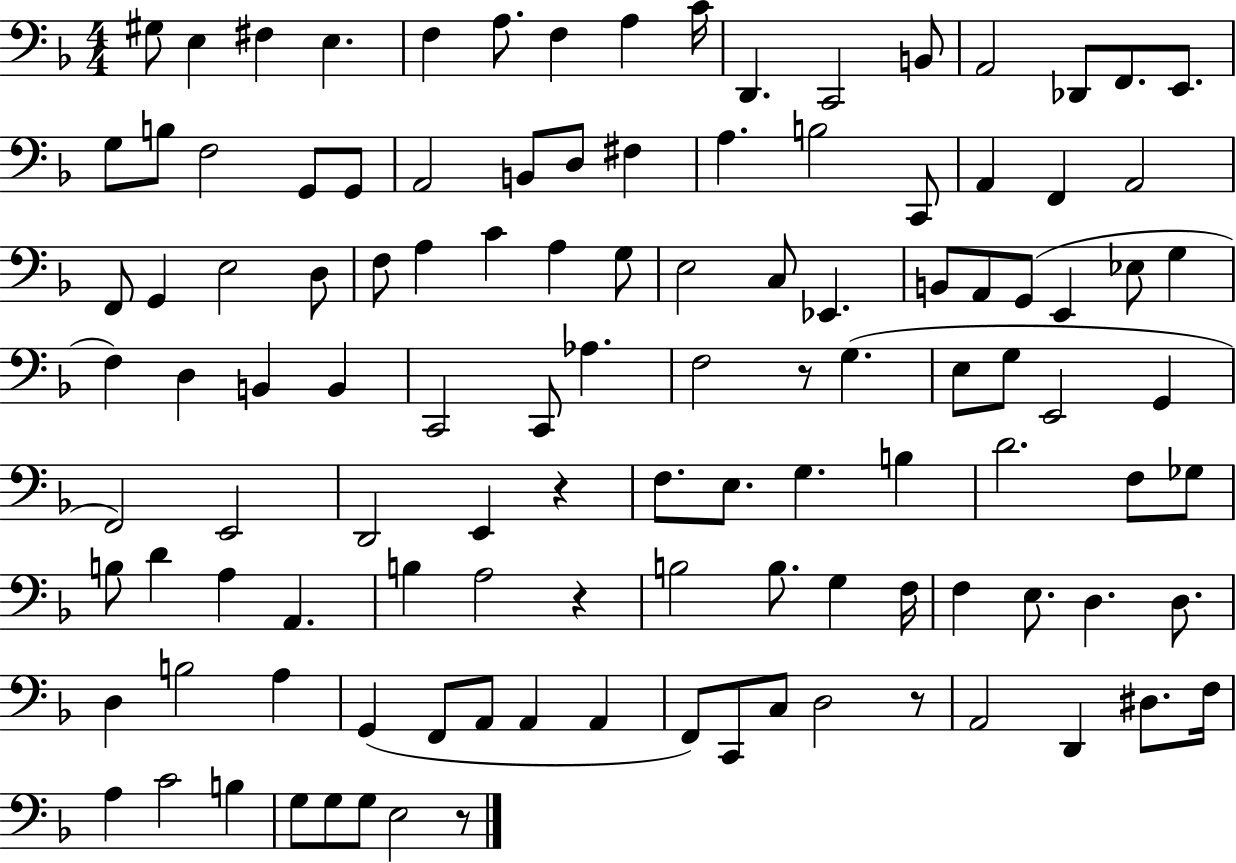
G#3/e E3/q F#3/q E3/q. F3/q A3/e. F3/q A3/q C4/s D2/q. C2/h B2/e A2/h Db2/e F2/e. E2/e. G3/e B3/e F3/h G2/e G2/e A2/h B2/e D3/e F#3/q A3/q. B3/h C2/e A2/q F2/q A2/h F2/e G2/q E3/h D3/e F3/e A3/q C4/q A3/q G3/e E3/h C3/e Eb2/q. B2/e A2/e G2/e E2/q Eb3/e G3/q F3/q D3/q B2/q B2/q C2/h C2/e Ab3/q. F3/h R/e G3/q. E3/e G3/e E2/h G2/q F2/h E2/h D2/h E2/q R/q F3/e. E3/e. G3/q. B3/q D4/h. F3/e Gb3/e B3/e D4/q A3/q A2/q. B3/q A3/h R/q B3/h B3/e. G3/q F3/s F3/q E3/e. D3/q. D3/e. D3/q B3/h A3/q G2/q F2/e A2/e A2/q A2/q F2/e C2/e C3/e D3/h R/e A2/h D2/q D#3/e. F3/s A3/q C4/h B3/q G3/e G3/e G3/e E3/h R/e